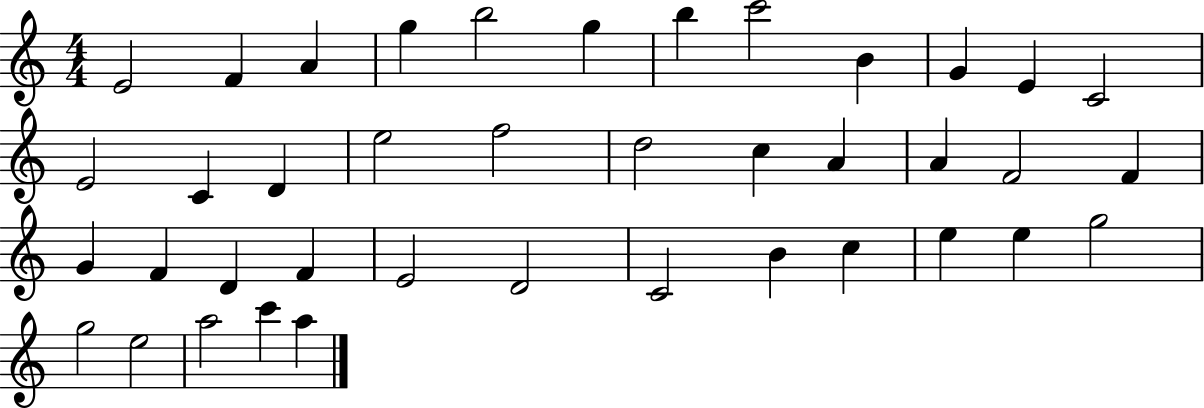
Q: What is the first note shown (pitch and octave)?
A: E4